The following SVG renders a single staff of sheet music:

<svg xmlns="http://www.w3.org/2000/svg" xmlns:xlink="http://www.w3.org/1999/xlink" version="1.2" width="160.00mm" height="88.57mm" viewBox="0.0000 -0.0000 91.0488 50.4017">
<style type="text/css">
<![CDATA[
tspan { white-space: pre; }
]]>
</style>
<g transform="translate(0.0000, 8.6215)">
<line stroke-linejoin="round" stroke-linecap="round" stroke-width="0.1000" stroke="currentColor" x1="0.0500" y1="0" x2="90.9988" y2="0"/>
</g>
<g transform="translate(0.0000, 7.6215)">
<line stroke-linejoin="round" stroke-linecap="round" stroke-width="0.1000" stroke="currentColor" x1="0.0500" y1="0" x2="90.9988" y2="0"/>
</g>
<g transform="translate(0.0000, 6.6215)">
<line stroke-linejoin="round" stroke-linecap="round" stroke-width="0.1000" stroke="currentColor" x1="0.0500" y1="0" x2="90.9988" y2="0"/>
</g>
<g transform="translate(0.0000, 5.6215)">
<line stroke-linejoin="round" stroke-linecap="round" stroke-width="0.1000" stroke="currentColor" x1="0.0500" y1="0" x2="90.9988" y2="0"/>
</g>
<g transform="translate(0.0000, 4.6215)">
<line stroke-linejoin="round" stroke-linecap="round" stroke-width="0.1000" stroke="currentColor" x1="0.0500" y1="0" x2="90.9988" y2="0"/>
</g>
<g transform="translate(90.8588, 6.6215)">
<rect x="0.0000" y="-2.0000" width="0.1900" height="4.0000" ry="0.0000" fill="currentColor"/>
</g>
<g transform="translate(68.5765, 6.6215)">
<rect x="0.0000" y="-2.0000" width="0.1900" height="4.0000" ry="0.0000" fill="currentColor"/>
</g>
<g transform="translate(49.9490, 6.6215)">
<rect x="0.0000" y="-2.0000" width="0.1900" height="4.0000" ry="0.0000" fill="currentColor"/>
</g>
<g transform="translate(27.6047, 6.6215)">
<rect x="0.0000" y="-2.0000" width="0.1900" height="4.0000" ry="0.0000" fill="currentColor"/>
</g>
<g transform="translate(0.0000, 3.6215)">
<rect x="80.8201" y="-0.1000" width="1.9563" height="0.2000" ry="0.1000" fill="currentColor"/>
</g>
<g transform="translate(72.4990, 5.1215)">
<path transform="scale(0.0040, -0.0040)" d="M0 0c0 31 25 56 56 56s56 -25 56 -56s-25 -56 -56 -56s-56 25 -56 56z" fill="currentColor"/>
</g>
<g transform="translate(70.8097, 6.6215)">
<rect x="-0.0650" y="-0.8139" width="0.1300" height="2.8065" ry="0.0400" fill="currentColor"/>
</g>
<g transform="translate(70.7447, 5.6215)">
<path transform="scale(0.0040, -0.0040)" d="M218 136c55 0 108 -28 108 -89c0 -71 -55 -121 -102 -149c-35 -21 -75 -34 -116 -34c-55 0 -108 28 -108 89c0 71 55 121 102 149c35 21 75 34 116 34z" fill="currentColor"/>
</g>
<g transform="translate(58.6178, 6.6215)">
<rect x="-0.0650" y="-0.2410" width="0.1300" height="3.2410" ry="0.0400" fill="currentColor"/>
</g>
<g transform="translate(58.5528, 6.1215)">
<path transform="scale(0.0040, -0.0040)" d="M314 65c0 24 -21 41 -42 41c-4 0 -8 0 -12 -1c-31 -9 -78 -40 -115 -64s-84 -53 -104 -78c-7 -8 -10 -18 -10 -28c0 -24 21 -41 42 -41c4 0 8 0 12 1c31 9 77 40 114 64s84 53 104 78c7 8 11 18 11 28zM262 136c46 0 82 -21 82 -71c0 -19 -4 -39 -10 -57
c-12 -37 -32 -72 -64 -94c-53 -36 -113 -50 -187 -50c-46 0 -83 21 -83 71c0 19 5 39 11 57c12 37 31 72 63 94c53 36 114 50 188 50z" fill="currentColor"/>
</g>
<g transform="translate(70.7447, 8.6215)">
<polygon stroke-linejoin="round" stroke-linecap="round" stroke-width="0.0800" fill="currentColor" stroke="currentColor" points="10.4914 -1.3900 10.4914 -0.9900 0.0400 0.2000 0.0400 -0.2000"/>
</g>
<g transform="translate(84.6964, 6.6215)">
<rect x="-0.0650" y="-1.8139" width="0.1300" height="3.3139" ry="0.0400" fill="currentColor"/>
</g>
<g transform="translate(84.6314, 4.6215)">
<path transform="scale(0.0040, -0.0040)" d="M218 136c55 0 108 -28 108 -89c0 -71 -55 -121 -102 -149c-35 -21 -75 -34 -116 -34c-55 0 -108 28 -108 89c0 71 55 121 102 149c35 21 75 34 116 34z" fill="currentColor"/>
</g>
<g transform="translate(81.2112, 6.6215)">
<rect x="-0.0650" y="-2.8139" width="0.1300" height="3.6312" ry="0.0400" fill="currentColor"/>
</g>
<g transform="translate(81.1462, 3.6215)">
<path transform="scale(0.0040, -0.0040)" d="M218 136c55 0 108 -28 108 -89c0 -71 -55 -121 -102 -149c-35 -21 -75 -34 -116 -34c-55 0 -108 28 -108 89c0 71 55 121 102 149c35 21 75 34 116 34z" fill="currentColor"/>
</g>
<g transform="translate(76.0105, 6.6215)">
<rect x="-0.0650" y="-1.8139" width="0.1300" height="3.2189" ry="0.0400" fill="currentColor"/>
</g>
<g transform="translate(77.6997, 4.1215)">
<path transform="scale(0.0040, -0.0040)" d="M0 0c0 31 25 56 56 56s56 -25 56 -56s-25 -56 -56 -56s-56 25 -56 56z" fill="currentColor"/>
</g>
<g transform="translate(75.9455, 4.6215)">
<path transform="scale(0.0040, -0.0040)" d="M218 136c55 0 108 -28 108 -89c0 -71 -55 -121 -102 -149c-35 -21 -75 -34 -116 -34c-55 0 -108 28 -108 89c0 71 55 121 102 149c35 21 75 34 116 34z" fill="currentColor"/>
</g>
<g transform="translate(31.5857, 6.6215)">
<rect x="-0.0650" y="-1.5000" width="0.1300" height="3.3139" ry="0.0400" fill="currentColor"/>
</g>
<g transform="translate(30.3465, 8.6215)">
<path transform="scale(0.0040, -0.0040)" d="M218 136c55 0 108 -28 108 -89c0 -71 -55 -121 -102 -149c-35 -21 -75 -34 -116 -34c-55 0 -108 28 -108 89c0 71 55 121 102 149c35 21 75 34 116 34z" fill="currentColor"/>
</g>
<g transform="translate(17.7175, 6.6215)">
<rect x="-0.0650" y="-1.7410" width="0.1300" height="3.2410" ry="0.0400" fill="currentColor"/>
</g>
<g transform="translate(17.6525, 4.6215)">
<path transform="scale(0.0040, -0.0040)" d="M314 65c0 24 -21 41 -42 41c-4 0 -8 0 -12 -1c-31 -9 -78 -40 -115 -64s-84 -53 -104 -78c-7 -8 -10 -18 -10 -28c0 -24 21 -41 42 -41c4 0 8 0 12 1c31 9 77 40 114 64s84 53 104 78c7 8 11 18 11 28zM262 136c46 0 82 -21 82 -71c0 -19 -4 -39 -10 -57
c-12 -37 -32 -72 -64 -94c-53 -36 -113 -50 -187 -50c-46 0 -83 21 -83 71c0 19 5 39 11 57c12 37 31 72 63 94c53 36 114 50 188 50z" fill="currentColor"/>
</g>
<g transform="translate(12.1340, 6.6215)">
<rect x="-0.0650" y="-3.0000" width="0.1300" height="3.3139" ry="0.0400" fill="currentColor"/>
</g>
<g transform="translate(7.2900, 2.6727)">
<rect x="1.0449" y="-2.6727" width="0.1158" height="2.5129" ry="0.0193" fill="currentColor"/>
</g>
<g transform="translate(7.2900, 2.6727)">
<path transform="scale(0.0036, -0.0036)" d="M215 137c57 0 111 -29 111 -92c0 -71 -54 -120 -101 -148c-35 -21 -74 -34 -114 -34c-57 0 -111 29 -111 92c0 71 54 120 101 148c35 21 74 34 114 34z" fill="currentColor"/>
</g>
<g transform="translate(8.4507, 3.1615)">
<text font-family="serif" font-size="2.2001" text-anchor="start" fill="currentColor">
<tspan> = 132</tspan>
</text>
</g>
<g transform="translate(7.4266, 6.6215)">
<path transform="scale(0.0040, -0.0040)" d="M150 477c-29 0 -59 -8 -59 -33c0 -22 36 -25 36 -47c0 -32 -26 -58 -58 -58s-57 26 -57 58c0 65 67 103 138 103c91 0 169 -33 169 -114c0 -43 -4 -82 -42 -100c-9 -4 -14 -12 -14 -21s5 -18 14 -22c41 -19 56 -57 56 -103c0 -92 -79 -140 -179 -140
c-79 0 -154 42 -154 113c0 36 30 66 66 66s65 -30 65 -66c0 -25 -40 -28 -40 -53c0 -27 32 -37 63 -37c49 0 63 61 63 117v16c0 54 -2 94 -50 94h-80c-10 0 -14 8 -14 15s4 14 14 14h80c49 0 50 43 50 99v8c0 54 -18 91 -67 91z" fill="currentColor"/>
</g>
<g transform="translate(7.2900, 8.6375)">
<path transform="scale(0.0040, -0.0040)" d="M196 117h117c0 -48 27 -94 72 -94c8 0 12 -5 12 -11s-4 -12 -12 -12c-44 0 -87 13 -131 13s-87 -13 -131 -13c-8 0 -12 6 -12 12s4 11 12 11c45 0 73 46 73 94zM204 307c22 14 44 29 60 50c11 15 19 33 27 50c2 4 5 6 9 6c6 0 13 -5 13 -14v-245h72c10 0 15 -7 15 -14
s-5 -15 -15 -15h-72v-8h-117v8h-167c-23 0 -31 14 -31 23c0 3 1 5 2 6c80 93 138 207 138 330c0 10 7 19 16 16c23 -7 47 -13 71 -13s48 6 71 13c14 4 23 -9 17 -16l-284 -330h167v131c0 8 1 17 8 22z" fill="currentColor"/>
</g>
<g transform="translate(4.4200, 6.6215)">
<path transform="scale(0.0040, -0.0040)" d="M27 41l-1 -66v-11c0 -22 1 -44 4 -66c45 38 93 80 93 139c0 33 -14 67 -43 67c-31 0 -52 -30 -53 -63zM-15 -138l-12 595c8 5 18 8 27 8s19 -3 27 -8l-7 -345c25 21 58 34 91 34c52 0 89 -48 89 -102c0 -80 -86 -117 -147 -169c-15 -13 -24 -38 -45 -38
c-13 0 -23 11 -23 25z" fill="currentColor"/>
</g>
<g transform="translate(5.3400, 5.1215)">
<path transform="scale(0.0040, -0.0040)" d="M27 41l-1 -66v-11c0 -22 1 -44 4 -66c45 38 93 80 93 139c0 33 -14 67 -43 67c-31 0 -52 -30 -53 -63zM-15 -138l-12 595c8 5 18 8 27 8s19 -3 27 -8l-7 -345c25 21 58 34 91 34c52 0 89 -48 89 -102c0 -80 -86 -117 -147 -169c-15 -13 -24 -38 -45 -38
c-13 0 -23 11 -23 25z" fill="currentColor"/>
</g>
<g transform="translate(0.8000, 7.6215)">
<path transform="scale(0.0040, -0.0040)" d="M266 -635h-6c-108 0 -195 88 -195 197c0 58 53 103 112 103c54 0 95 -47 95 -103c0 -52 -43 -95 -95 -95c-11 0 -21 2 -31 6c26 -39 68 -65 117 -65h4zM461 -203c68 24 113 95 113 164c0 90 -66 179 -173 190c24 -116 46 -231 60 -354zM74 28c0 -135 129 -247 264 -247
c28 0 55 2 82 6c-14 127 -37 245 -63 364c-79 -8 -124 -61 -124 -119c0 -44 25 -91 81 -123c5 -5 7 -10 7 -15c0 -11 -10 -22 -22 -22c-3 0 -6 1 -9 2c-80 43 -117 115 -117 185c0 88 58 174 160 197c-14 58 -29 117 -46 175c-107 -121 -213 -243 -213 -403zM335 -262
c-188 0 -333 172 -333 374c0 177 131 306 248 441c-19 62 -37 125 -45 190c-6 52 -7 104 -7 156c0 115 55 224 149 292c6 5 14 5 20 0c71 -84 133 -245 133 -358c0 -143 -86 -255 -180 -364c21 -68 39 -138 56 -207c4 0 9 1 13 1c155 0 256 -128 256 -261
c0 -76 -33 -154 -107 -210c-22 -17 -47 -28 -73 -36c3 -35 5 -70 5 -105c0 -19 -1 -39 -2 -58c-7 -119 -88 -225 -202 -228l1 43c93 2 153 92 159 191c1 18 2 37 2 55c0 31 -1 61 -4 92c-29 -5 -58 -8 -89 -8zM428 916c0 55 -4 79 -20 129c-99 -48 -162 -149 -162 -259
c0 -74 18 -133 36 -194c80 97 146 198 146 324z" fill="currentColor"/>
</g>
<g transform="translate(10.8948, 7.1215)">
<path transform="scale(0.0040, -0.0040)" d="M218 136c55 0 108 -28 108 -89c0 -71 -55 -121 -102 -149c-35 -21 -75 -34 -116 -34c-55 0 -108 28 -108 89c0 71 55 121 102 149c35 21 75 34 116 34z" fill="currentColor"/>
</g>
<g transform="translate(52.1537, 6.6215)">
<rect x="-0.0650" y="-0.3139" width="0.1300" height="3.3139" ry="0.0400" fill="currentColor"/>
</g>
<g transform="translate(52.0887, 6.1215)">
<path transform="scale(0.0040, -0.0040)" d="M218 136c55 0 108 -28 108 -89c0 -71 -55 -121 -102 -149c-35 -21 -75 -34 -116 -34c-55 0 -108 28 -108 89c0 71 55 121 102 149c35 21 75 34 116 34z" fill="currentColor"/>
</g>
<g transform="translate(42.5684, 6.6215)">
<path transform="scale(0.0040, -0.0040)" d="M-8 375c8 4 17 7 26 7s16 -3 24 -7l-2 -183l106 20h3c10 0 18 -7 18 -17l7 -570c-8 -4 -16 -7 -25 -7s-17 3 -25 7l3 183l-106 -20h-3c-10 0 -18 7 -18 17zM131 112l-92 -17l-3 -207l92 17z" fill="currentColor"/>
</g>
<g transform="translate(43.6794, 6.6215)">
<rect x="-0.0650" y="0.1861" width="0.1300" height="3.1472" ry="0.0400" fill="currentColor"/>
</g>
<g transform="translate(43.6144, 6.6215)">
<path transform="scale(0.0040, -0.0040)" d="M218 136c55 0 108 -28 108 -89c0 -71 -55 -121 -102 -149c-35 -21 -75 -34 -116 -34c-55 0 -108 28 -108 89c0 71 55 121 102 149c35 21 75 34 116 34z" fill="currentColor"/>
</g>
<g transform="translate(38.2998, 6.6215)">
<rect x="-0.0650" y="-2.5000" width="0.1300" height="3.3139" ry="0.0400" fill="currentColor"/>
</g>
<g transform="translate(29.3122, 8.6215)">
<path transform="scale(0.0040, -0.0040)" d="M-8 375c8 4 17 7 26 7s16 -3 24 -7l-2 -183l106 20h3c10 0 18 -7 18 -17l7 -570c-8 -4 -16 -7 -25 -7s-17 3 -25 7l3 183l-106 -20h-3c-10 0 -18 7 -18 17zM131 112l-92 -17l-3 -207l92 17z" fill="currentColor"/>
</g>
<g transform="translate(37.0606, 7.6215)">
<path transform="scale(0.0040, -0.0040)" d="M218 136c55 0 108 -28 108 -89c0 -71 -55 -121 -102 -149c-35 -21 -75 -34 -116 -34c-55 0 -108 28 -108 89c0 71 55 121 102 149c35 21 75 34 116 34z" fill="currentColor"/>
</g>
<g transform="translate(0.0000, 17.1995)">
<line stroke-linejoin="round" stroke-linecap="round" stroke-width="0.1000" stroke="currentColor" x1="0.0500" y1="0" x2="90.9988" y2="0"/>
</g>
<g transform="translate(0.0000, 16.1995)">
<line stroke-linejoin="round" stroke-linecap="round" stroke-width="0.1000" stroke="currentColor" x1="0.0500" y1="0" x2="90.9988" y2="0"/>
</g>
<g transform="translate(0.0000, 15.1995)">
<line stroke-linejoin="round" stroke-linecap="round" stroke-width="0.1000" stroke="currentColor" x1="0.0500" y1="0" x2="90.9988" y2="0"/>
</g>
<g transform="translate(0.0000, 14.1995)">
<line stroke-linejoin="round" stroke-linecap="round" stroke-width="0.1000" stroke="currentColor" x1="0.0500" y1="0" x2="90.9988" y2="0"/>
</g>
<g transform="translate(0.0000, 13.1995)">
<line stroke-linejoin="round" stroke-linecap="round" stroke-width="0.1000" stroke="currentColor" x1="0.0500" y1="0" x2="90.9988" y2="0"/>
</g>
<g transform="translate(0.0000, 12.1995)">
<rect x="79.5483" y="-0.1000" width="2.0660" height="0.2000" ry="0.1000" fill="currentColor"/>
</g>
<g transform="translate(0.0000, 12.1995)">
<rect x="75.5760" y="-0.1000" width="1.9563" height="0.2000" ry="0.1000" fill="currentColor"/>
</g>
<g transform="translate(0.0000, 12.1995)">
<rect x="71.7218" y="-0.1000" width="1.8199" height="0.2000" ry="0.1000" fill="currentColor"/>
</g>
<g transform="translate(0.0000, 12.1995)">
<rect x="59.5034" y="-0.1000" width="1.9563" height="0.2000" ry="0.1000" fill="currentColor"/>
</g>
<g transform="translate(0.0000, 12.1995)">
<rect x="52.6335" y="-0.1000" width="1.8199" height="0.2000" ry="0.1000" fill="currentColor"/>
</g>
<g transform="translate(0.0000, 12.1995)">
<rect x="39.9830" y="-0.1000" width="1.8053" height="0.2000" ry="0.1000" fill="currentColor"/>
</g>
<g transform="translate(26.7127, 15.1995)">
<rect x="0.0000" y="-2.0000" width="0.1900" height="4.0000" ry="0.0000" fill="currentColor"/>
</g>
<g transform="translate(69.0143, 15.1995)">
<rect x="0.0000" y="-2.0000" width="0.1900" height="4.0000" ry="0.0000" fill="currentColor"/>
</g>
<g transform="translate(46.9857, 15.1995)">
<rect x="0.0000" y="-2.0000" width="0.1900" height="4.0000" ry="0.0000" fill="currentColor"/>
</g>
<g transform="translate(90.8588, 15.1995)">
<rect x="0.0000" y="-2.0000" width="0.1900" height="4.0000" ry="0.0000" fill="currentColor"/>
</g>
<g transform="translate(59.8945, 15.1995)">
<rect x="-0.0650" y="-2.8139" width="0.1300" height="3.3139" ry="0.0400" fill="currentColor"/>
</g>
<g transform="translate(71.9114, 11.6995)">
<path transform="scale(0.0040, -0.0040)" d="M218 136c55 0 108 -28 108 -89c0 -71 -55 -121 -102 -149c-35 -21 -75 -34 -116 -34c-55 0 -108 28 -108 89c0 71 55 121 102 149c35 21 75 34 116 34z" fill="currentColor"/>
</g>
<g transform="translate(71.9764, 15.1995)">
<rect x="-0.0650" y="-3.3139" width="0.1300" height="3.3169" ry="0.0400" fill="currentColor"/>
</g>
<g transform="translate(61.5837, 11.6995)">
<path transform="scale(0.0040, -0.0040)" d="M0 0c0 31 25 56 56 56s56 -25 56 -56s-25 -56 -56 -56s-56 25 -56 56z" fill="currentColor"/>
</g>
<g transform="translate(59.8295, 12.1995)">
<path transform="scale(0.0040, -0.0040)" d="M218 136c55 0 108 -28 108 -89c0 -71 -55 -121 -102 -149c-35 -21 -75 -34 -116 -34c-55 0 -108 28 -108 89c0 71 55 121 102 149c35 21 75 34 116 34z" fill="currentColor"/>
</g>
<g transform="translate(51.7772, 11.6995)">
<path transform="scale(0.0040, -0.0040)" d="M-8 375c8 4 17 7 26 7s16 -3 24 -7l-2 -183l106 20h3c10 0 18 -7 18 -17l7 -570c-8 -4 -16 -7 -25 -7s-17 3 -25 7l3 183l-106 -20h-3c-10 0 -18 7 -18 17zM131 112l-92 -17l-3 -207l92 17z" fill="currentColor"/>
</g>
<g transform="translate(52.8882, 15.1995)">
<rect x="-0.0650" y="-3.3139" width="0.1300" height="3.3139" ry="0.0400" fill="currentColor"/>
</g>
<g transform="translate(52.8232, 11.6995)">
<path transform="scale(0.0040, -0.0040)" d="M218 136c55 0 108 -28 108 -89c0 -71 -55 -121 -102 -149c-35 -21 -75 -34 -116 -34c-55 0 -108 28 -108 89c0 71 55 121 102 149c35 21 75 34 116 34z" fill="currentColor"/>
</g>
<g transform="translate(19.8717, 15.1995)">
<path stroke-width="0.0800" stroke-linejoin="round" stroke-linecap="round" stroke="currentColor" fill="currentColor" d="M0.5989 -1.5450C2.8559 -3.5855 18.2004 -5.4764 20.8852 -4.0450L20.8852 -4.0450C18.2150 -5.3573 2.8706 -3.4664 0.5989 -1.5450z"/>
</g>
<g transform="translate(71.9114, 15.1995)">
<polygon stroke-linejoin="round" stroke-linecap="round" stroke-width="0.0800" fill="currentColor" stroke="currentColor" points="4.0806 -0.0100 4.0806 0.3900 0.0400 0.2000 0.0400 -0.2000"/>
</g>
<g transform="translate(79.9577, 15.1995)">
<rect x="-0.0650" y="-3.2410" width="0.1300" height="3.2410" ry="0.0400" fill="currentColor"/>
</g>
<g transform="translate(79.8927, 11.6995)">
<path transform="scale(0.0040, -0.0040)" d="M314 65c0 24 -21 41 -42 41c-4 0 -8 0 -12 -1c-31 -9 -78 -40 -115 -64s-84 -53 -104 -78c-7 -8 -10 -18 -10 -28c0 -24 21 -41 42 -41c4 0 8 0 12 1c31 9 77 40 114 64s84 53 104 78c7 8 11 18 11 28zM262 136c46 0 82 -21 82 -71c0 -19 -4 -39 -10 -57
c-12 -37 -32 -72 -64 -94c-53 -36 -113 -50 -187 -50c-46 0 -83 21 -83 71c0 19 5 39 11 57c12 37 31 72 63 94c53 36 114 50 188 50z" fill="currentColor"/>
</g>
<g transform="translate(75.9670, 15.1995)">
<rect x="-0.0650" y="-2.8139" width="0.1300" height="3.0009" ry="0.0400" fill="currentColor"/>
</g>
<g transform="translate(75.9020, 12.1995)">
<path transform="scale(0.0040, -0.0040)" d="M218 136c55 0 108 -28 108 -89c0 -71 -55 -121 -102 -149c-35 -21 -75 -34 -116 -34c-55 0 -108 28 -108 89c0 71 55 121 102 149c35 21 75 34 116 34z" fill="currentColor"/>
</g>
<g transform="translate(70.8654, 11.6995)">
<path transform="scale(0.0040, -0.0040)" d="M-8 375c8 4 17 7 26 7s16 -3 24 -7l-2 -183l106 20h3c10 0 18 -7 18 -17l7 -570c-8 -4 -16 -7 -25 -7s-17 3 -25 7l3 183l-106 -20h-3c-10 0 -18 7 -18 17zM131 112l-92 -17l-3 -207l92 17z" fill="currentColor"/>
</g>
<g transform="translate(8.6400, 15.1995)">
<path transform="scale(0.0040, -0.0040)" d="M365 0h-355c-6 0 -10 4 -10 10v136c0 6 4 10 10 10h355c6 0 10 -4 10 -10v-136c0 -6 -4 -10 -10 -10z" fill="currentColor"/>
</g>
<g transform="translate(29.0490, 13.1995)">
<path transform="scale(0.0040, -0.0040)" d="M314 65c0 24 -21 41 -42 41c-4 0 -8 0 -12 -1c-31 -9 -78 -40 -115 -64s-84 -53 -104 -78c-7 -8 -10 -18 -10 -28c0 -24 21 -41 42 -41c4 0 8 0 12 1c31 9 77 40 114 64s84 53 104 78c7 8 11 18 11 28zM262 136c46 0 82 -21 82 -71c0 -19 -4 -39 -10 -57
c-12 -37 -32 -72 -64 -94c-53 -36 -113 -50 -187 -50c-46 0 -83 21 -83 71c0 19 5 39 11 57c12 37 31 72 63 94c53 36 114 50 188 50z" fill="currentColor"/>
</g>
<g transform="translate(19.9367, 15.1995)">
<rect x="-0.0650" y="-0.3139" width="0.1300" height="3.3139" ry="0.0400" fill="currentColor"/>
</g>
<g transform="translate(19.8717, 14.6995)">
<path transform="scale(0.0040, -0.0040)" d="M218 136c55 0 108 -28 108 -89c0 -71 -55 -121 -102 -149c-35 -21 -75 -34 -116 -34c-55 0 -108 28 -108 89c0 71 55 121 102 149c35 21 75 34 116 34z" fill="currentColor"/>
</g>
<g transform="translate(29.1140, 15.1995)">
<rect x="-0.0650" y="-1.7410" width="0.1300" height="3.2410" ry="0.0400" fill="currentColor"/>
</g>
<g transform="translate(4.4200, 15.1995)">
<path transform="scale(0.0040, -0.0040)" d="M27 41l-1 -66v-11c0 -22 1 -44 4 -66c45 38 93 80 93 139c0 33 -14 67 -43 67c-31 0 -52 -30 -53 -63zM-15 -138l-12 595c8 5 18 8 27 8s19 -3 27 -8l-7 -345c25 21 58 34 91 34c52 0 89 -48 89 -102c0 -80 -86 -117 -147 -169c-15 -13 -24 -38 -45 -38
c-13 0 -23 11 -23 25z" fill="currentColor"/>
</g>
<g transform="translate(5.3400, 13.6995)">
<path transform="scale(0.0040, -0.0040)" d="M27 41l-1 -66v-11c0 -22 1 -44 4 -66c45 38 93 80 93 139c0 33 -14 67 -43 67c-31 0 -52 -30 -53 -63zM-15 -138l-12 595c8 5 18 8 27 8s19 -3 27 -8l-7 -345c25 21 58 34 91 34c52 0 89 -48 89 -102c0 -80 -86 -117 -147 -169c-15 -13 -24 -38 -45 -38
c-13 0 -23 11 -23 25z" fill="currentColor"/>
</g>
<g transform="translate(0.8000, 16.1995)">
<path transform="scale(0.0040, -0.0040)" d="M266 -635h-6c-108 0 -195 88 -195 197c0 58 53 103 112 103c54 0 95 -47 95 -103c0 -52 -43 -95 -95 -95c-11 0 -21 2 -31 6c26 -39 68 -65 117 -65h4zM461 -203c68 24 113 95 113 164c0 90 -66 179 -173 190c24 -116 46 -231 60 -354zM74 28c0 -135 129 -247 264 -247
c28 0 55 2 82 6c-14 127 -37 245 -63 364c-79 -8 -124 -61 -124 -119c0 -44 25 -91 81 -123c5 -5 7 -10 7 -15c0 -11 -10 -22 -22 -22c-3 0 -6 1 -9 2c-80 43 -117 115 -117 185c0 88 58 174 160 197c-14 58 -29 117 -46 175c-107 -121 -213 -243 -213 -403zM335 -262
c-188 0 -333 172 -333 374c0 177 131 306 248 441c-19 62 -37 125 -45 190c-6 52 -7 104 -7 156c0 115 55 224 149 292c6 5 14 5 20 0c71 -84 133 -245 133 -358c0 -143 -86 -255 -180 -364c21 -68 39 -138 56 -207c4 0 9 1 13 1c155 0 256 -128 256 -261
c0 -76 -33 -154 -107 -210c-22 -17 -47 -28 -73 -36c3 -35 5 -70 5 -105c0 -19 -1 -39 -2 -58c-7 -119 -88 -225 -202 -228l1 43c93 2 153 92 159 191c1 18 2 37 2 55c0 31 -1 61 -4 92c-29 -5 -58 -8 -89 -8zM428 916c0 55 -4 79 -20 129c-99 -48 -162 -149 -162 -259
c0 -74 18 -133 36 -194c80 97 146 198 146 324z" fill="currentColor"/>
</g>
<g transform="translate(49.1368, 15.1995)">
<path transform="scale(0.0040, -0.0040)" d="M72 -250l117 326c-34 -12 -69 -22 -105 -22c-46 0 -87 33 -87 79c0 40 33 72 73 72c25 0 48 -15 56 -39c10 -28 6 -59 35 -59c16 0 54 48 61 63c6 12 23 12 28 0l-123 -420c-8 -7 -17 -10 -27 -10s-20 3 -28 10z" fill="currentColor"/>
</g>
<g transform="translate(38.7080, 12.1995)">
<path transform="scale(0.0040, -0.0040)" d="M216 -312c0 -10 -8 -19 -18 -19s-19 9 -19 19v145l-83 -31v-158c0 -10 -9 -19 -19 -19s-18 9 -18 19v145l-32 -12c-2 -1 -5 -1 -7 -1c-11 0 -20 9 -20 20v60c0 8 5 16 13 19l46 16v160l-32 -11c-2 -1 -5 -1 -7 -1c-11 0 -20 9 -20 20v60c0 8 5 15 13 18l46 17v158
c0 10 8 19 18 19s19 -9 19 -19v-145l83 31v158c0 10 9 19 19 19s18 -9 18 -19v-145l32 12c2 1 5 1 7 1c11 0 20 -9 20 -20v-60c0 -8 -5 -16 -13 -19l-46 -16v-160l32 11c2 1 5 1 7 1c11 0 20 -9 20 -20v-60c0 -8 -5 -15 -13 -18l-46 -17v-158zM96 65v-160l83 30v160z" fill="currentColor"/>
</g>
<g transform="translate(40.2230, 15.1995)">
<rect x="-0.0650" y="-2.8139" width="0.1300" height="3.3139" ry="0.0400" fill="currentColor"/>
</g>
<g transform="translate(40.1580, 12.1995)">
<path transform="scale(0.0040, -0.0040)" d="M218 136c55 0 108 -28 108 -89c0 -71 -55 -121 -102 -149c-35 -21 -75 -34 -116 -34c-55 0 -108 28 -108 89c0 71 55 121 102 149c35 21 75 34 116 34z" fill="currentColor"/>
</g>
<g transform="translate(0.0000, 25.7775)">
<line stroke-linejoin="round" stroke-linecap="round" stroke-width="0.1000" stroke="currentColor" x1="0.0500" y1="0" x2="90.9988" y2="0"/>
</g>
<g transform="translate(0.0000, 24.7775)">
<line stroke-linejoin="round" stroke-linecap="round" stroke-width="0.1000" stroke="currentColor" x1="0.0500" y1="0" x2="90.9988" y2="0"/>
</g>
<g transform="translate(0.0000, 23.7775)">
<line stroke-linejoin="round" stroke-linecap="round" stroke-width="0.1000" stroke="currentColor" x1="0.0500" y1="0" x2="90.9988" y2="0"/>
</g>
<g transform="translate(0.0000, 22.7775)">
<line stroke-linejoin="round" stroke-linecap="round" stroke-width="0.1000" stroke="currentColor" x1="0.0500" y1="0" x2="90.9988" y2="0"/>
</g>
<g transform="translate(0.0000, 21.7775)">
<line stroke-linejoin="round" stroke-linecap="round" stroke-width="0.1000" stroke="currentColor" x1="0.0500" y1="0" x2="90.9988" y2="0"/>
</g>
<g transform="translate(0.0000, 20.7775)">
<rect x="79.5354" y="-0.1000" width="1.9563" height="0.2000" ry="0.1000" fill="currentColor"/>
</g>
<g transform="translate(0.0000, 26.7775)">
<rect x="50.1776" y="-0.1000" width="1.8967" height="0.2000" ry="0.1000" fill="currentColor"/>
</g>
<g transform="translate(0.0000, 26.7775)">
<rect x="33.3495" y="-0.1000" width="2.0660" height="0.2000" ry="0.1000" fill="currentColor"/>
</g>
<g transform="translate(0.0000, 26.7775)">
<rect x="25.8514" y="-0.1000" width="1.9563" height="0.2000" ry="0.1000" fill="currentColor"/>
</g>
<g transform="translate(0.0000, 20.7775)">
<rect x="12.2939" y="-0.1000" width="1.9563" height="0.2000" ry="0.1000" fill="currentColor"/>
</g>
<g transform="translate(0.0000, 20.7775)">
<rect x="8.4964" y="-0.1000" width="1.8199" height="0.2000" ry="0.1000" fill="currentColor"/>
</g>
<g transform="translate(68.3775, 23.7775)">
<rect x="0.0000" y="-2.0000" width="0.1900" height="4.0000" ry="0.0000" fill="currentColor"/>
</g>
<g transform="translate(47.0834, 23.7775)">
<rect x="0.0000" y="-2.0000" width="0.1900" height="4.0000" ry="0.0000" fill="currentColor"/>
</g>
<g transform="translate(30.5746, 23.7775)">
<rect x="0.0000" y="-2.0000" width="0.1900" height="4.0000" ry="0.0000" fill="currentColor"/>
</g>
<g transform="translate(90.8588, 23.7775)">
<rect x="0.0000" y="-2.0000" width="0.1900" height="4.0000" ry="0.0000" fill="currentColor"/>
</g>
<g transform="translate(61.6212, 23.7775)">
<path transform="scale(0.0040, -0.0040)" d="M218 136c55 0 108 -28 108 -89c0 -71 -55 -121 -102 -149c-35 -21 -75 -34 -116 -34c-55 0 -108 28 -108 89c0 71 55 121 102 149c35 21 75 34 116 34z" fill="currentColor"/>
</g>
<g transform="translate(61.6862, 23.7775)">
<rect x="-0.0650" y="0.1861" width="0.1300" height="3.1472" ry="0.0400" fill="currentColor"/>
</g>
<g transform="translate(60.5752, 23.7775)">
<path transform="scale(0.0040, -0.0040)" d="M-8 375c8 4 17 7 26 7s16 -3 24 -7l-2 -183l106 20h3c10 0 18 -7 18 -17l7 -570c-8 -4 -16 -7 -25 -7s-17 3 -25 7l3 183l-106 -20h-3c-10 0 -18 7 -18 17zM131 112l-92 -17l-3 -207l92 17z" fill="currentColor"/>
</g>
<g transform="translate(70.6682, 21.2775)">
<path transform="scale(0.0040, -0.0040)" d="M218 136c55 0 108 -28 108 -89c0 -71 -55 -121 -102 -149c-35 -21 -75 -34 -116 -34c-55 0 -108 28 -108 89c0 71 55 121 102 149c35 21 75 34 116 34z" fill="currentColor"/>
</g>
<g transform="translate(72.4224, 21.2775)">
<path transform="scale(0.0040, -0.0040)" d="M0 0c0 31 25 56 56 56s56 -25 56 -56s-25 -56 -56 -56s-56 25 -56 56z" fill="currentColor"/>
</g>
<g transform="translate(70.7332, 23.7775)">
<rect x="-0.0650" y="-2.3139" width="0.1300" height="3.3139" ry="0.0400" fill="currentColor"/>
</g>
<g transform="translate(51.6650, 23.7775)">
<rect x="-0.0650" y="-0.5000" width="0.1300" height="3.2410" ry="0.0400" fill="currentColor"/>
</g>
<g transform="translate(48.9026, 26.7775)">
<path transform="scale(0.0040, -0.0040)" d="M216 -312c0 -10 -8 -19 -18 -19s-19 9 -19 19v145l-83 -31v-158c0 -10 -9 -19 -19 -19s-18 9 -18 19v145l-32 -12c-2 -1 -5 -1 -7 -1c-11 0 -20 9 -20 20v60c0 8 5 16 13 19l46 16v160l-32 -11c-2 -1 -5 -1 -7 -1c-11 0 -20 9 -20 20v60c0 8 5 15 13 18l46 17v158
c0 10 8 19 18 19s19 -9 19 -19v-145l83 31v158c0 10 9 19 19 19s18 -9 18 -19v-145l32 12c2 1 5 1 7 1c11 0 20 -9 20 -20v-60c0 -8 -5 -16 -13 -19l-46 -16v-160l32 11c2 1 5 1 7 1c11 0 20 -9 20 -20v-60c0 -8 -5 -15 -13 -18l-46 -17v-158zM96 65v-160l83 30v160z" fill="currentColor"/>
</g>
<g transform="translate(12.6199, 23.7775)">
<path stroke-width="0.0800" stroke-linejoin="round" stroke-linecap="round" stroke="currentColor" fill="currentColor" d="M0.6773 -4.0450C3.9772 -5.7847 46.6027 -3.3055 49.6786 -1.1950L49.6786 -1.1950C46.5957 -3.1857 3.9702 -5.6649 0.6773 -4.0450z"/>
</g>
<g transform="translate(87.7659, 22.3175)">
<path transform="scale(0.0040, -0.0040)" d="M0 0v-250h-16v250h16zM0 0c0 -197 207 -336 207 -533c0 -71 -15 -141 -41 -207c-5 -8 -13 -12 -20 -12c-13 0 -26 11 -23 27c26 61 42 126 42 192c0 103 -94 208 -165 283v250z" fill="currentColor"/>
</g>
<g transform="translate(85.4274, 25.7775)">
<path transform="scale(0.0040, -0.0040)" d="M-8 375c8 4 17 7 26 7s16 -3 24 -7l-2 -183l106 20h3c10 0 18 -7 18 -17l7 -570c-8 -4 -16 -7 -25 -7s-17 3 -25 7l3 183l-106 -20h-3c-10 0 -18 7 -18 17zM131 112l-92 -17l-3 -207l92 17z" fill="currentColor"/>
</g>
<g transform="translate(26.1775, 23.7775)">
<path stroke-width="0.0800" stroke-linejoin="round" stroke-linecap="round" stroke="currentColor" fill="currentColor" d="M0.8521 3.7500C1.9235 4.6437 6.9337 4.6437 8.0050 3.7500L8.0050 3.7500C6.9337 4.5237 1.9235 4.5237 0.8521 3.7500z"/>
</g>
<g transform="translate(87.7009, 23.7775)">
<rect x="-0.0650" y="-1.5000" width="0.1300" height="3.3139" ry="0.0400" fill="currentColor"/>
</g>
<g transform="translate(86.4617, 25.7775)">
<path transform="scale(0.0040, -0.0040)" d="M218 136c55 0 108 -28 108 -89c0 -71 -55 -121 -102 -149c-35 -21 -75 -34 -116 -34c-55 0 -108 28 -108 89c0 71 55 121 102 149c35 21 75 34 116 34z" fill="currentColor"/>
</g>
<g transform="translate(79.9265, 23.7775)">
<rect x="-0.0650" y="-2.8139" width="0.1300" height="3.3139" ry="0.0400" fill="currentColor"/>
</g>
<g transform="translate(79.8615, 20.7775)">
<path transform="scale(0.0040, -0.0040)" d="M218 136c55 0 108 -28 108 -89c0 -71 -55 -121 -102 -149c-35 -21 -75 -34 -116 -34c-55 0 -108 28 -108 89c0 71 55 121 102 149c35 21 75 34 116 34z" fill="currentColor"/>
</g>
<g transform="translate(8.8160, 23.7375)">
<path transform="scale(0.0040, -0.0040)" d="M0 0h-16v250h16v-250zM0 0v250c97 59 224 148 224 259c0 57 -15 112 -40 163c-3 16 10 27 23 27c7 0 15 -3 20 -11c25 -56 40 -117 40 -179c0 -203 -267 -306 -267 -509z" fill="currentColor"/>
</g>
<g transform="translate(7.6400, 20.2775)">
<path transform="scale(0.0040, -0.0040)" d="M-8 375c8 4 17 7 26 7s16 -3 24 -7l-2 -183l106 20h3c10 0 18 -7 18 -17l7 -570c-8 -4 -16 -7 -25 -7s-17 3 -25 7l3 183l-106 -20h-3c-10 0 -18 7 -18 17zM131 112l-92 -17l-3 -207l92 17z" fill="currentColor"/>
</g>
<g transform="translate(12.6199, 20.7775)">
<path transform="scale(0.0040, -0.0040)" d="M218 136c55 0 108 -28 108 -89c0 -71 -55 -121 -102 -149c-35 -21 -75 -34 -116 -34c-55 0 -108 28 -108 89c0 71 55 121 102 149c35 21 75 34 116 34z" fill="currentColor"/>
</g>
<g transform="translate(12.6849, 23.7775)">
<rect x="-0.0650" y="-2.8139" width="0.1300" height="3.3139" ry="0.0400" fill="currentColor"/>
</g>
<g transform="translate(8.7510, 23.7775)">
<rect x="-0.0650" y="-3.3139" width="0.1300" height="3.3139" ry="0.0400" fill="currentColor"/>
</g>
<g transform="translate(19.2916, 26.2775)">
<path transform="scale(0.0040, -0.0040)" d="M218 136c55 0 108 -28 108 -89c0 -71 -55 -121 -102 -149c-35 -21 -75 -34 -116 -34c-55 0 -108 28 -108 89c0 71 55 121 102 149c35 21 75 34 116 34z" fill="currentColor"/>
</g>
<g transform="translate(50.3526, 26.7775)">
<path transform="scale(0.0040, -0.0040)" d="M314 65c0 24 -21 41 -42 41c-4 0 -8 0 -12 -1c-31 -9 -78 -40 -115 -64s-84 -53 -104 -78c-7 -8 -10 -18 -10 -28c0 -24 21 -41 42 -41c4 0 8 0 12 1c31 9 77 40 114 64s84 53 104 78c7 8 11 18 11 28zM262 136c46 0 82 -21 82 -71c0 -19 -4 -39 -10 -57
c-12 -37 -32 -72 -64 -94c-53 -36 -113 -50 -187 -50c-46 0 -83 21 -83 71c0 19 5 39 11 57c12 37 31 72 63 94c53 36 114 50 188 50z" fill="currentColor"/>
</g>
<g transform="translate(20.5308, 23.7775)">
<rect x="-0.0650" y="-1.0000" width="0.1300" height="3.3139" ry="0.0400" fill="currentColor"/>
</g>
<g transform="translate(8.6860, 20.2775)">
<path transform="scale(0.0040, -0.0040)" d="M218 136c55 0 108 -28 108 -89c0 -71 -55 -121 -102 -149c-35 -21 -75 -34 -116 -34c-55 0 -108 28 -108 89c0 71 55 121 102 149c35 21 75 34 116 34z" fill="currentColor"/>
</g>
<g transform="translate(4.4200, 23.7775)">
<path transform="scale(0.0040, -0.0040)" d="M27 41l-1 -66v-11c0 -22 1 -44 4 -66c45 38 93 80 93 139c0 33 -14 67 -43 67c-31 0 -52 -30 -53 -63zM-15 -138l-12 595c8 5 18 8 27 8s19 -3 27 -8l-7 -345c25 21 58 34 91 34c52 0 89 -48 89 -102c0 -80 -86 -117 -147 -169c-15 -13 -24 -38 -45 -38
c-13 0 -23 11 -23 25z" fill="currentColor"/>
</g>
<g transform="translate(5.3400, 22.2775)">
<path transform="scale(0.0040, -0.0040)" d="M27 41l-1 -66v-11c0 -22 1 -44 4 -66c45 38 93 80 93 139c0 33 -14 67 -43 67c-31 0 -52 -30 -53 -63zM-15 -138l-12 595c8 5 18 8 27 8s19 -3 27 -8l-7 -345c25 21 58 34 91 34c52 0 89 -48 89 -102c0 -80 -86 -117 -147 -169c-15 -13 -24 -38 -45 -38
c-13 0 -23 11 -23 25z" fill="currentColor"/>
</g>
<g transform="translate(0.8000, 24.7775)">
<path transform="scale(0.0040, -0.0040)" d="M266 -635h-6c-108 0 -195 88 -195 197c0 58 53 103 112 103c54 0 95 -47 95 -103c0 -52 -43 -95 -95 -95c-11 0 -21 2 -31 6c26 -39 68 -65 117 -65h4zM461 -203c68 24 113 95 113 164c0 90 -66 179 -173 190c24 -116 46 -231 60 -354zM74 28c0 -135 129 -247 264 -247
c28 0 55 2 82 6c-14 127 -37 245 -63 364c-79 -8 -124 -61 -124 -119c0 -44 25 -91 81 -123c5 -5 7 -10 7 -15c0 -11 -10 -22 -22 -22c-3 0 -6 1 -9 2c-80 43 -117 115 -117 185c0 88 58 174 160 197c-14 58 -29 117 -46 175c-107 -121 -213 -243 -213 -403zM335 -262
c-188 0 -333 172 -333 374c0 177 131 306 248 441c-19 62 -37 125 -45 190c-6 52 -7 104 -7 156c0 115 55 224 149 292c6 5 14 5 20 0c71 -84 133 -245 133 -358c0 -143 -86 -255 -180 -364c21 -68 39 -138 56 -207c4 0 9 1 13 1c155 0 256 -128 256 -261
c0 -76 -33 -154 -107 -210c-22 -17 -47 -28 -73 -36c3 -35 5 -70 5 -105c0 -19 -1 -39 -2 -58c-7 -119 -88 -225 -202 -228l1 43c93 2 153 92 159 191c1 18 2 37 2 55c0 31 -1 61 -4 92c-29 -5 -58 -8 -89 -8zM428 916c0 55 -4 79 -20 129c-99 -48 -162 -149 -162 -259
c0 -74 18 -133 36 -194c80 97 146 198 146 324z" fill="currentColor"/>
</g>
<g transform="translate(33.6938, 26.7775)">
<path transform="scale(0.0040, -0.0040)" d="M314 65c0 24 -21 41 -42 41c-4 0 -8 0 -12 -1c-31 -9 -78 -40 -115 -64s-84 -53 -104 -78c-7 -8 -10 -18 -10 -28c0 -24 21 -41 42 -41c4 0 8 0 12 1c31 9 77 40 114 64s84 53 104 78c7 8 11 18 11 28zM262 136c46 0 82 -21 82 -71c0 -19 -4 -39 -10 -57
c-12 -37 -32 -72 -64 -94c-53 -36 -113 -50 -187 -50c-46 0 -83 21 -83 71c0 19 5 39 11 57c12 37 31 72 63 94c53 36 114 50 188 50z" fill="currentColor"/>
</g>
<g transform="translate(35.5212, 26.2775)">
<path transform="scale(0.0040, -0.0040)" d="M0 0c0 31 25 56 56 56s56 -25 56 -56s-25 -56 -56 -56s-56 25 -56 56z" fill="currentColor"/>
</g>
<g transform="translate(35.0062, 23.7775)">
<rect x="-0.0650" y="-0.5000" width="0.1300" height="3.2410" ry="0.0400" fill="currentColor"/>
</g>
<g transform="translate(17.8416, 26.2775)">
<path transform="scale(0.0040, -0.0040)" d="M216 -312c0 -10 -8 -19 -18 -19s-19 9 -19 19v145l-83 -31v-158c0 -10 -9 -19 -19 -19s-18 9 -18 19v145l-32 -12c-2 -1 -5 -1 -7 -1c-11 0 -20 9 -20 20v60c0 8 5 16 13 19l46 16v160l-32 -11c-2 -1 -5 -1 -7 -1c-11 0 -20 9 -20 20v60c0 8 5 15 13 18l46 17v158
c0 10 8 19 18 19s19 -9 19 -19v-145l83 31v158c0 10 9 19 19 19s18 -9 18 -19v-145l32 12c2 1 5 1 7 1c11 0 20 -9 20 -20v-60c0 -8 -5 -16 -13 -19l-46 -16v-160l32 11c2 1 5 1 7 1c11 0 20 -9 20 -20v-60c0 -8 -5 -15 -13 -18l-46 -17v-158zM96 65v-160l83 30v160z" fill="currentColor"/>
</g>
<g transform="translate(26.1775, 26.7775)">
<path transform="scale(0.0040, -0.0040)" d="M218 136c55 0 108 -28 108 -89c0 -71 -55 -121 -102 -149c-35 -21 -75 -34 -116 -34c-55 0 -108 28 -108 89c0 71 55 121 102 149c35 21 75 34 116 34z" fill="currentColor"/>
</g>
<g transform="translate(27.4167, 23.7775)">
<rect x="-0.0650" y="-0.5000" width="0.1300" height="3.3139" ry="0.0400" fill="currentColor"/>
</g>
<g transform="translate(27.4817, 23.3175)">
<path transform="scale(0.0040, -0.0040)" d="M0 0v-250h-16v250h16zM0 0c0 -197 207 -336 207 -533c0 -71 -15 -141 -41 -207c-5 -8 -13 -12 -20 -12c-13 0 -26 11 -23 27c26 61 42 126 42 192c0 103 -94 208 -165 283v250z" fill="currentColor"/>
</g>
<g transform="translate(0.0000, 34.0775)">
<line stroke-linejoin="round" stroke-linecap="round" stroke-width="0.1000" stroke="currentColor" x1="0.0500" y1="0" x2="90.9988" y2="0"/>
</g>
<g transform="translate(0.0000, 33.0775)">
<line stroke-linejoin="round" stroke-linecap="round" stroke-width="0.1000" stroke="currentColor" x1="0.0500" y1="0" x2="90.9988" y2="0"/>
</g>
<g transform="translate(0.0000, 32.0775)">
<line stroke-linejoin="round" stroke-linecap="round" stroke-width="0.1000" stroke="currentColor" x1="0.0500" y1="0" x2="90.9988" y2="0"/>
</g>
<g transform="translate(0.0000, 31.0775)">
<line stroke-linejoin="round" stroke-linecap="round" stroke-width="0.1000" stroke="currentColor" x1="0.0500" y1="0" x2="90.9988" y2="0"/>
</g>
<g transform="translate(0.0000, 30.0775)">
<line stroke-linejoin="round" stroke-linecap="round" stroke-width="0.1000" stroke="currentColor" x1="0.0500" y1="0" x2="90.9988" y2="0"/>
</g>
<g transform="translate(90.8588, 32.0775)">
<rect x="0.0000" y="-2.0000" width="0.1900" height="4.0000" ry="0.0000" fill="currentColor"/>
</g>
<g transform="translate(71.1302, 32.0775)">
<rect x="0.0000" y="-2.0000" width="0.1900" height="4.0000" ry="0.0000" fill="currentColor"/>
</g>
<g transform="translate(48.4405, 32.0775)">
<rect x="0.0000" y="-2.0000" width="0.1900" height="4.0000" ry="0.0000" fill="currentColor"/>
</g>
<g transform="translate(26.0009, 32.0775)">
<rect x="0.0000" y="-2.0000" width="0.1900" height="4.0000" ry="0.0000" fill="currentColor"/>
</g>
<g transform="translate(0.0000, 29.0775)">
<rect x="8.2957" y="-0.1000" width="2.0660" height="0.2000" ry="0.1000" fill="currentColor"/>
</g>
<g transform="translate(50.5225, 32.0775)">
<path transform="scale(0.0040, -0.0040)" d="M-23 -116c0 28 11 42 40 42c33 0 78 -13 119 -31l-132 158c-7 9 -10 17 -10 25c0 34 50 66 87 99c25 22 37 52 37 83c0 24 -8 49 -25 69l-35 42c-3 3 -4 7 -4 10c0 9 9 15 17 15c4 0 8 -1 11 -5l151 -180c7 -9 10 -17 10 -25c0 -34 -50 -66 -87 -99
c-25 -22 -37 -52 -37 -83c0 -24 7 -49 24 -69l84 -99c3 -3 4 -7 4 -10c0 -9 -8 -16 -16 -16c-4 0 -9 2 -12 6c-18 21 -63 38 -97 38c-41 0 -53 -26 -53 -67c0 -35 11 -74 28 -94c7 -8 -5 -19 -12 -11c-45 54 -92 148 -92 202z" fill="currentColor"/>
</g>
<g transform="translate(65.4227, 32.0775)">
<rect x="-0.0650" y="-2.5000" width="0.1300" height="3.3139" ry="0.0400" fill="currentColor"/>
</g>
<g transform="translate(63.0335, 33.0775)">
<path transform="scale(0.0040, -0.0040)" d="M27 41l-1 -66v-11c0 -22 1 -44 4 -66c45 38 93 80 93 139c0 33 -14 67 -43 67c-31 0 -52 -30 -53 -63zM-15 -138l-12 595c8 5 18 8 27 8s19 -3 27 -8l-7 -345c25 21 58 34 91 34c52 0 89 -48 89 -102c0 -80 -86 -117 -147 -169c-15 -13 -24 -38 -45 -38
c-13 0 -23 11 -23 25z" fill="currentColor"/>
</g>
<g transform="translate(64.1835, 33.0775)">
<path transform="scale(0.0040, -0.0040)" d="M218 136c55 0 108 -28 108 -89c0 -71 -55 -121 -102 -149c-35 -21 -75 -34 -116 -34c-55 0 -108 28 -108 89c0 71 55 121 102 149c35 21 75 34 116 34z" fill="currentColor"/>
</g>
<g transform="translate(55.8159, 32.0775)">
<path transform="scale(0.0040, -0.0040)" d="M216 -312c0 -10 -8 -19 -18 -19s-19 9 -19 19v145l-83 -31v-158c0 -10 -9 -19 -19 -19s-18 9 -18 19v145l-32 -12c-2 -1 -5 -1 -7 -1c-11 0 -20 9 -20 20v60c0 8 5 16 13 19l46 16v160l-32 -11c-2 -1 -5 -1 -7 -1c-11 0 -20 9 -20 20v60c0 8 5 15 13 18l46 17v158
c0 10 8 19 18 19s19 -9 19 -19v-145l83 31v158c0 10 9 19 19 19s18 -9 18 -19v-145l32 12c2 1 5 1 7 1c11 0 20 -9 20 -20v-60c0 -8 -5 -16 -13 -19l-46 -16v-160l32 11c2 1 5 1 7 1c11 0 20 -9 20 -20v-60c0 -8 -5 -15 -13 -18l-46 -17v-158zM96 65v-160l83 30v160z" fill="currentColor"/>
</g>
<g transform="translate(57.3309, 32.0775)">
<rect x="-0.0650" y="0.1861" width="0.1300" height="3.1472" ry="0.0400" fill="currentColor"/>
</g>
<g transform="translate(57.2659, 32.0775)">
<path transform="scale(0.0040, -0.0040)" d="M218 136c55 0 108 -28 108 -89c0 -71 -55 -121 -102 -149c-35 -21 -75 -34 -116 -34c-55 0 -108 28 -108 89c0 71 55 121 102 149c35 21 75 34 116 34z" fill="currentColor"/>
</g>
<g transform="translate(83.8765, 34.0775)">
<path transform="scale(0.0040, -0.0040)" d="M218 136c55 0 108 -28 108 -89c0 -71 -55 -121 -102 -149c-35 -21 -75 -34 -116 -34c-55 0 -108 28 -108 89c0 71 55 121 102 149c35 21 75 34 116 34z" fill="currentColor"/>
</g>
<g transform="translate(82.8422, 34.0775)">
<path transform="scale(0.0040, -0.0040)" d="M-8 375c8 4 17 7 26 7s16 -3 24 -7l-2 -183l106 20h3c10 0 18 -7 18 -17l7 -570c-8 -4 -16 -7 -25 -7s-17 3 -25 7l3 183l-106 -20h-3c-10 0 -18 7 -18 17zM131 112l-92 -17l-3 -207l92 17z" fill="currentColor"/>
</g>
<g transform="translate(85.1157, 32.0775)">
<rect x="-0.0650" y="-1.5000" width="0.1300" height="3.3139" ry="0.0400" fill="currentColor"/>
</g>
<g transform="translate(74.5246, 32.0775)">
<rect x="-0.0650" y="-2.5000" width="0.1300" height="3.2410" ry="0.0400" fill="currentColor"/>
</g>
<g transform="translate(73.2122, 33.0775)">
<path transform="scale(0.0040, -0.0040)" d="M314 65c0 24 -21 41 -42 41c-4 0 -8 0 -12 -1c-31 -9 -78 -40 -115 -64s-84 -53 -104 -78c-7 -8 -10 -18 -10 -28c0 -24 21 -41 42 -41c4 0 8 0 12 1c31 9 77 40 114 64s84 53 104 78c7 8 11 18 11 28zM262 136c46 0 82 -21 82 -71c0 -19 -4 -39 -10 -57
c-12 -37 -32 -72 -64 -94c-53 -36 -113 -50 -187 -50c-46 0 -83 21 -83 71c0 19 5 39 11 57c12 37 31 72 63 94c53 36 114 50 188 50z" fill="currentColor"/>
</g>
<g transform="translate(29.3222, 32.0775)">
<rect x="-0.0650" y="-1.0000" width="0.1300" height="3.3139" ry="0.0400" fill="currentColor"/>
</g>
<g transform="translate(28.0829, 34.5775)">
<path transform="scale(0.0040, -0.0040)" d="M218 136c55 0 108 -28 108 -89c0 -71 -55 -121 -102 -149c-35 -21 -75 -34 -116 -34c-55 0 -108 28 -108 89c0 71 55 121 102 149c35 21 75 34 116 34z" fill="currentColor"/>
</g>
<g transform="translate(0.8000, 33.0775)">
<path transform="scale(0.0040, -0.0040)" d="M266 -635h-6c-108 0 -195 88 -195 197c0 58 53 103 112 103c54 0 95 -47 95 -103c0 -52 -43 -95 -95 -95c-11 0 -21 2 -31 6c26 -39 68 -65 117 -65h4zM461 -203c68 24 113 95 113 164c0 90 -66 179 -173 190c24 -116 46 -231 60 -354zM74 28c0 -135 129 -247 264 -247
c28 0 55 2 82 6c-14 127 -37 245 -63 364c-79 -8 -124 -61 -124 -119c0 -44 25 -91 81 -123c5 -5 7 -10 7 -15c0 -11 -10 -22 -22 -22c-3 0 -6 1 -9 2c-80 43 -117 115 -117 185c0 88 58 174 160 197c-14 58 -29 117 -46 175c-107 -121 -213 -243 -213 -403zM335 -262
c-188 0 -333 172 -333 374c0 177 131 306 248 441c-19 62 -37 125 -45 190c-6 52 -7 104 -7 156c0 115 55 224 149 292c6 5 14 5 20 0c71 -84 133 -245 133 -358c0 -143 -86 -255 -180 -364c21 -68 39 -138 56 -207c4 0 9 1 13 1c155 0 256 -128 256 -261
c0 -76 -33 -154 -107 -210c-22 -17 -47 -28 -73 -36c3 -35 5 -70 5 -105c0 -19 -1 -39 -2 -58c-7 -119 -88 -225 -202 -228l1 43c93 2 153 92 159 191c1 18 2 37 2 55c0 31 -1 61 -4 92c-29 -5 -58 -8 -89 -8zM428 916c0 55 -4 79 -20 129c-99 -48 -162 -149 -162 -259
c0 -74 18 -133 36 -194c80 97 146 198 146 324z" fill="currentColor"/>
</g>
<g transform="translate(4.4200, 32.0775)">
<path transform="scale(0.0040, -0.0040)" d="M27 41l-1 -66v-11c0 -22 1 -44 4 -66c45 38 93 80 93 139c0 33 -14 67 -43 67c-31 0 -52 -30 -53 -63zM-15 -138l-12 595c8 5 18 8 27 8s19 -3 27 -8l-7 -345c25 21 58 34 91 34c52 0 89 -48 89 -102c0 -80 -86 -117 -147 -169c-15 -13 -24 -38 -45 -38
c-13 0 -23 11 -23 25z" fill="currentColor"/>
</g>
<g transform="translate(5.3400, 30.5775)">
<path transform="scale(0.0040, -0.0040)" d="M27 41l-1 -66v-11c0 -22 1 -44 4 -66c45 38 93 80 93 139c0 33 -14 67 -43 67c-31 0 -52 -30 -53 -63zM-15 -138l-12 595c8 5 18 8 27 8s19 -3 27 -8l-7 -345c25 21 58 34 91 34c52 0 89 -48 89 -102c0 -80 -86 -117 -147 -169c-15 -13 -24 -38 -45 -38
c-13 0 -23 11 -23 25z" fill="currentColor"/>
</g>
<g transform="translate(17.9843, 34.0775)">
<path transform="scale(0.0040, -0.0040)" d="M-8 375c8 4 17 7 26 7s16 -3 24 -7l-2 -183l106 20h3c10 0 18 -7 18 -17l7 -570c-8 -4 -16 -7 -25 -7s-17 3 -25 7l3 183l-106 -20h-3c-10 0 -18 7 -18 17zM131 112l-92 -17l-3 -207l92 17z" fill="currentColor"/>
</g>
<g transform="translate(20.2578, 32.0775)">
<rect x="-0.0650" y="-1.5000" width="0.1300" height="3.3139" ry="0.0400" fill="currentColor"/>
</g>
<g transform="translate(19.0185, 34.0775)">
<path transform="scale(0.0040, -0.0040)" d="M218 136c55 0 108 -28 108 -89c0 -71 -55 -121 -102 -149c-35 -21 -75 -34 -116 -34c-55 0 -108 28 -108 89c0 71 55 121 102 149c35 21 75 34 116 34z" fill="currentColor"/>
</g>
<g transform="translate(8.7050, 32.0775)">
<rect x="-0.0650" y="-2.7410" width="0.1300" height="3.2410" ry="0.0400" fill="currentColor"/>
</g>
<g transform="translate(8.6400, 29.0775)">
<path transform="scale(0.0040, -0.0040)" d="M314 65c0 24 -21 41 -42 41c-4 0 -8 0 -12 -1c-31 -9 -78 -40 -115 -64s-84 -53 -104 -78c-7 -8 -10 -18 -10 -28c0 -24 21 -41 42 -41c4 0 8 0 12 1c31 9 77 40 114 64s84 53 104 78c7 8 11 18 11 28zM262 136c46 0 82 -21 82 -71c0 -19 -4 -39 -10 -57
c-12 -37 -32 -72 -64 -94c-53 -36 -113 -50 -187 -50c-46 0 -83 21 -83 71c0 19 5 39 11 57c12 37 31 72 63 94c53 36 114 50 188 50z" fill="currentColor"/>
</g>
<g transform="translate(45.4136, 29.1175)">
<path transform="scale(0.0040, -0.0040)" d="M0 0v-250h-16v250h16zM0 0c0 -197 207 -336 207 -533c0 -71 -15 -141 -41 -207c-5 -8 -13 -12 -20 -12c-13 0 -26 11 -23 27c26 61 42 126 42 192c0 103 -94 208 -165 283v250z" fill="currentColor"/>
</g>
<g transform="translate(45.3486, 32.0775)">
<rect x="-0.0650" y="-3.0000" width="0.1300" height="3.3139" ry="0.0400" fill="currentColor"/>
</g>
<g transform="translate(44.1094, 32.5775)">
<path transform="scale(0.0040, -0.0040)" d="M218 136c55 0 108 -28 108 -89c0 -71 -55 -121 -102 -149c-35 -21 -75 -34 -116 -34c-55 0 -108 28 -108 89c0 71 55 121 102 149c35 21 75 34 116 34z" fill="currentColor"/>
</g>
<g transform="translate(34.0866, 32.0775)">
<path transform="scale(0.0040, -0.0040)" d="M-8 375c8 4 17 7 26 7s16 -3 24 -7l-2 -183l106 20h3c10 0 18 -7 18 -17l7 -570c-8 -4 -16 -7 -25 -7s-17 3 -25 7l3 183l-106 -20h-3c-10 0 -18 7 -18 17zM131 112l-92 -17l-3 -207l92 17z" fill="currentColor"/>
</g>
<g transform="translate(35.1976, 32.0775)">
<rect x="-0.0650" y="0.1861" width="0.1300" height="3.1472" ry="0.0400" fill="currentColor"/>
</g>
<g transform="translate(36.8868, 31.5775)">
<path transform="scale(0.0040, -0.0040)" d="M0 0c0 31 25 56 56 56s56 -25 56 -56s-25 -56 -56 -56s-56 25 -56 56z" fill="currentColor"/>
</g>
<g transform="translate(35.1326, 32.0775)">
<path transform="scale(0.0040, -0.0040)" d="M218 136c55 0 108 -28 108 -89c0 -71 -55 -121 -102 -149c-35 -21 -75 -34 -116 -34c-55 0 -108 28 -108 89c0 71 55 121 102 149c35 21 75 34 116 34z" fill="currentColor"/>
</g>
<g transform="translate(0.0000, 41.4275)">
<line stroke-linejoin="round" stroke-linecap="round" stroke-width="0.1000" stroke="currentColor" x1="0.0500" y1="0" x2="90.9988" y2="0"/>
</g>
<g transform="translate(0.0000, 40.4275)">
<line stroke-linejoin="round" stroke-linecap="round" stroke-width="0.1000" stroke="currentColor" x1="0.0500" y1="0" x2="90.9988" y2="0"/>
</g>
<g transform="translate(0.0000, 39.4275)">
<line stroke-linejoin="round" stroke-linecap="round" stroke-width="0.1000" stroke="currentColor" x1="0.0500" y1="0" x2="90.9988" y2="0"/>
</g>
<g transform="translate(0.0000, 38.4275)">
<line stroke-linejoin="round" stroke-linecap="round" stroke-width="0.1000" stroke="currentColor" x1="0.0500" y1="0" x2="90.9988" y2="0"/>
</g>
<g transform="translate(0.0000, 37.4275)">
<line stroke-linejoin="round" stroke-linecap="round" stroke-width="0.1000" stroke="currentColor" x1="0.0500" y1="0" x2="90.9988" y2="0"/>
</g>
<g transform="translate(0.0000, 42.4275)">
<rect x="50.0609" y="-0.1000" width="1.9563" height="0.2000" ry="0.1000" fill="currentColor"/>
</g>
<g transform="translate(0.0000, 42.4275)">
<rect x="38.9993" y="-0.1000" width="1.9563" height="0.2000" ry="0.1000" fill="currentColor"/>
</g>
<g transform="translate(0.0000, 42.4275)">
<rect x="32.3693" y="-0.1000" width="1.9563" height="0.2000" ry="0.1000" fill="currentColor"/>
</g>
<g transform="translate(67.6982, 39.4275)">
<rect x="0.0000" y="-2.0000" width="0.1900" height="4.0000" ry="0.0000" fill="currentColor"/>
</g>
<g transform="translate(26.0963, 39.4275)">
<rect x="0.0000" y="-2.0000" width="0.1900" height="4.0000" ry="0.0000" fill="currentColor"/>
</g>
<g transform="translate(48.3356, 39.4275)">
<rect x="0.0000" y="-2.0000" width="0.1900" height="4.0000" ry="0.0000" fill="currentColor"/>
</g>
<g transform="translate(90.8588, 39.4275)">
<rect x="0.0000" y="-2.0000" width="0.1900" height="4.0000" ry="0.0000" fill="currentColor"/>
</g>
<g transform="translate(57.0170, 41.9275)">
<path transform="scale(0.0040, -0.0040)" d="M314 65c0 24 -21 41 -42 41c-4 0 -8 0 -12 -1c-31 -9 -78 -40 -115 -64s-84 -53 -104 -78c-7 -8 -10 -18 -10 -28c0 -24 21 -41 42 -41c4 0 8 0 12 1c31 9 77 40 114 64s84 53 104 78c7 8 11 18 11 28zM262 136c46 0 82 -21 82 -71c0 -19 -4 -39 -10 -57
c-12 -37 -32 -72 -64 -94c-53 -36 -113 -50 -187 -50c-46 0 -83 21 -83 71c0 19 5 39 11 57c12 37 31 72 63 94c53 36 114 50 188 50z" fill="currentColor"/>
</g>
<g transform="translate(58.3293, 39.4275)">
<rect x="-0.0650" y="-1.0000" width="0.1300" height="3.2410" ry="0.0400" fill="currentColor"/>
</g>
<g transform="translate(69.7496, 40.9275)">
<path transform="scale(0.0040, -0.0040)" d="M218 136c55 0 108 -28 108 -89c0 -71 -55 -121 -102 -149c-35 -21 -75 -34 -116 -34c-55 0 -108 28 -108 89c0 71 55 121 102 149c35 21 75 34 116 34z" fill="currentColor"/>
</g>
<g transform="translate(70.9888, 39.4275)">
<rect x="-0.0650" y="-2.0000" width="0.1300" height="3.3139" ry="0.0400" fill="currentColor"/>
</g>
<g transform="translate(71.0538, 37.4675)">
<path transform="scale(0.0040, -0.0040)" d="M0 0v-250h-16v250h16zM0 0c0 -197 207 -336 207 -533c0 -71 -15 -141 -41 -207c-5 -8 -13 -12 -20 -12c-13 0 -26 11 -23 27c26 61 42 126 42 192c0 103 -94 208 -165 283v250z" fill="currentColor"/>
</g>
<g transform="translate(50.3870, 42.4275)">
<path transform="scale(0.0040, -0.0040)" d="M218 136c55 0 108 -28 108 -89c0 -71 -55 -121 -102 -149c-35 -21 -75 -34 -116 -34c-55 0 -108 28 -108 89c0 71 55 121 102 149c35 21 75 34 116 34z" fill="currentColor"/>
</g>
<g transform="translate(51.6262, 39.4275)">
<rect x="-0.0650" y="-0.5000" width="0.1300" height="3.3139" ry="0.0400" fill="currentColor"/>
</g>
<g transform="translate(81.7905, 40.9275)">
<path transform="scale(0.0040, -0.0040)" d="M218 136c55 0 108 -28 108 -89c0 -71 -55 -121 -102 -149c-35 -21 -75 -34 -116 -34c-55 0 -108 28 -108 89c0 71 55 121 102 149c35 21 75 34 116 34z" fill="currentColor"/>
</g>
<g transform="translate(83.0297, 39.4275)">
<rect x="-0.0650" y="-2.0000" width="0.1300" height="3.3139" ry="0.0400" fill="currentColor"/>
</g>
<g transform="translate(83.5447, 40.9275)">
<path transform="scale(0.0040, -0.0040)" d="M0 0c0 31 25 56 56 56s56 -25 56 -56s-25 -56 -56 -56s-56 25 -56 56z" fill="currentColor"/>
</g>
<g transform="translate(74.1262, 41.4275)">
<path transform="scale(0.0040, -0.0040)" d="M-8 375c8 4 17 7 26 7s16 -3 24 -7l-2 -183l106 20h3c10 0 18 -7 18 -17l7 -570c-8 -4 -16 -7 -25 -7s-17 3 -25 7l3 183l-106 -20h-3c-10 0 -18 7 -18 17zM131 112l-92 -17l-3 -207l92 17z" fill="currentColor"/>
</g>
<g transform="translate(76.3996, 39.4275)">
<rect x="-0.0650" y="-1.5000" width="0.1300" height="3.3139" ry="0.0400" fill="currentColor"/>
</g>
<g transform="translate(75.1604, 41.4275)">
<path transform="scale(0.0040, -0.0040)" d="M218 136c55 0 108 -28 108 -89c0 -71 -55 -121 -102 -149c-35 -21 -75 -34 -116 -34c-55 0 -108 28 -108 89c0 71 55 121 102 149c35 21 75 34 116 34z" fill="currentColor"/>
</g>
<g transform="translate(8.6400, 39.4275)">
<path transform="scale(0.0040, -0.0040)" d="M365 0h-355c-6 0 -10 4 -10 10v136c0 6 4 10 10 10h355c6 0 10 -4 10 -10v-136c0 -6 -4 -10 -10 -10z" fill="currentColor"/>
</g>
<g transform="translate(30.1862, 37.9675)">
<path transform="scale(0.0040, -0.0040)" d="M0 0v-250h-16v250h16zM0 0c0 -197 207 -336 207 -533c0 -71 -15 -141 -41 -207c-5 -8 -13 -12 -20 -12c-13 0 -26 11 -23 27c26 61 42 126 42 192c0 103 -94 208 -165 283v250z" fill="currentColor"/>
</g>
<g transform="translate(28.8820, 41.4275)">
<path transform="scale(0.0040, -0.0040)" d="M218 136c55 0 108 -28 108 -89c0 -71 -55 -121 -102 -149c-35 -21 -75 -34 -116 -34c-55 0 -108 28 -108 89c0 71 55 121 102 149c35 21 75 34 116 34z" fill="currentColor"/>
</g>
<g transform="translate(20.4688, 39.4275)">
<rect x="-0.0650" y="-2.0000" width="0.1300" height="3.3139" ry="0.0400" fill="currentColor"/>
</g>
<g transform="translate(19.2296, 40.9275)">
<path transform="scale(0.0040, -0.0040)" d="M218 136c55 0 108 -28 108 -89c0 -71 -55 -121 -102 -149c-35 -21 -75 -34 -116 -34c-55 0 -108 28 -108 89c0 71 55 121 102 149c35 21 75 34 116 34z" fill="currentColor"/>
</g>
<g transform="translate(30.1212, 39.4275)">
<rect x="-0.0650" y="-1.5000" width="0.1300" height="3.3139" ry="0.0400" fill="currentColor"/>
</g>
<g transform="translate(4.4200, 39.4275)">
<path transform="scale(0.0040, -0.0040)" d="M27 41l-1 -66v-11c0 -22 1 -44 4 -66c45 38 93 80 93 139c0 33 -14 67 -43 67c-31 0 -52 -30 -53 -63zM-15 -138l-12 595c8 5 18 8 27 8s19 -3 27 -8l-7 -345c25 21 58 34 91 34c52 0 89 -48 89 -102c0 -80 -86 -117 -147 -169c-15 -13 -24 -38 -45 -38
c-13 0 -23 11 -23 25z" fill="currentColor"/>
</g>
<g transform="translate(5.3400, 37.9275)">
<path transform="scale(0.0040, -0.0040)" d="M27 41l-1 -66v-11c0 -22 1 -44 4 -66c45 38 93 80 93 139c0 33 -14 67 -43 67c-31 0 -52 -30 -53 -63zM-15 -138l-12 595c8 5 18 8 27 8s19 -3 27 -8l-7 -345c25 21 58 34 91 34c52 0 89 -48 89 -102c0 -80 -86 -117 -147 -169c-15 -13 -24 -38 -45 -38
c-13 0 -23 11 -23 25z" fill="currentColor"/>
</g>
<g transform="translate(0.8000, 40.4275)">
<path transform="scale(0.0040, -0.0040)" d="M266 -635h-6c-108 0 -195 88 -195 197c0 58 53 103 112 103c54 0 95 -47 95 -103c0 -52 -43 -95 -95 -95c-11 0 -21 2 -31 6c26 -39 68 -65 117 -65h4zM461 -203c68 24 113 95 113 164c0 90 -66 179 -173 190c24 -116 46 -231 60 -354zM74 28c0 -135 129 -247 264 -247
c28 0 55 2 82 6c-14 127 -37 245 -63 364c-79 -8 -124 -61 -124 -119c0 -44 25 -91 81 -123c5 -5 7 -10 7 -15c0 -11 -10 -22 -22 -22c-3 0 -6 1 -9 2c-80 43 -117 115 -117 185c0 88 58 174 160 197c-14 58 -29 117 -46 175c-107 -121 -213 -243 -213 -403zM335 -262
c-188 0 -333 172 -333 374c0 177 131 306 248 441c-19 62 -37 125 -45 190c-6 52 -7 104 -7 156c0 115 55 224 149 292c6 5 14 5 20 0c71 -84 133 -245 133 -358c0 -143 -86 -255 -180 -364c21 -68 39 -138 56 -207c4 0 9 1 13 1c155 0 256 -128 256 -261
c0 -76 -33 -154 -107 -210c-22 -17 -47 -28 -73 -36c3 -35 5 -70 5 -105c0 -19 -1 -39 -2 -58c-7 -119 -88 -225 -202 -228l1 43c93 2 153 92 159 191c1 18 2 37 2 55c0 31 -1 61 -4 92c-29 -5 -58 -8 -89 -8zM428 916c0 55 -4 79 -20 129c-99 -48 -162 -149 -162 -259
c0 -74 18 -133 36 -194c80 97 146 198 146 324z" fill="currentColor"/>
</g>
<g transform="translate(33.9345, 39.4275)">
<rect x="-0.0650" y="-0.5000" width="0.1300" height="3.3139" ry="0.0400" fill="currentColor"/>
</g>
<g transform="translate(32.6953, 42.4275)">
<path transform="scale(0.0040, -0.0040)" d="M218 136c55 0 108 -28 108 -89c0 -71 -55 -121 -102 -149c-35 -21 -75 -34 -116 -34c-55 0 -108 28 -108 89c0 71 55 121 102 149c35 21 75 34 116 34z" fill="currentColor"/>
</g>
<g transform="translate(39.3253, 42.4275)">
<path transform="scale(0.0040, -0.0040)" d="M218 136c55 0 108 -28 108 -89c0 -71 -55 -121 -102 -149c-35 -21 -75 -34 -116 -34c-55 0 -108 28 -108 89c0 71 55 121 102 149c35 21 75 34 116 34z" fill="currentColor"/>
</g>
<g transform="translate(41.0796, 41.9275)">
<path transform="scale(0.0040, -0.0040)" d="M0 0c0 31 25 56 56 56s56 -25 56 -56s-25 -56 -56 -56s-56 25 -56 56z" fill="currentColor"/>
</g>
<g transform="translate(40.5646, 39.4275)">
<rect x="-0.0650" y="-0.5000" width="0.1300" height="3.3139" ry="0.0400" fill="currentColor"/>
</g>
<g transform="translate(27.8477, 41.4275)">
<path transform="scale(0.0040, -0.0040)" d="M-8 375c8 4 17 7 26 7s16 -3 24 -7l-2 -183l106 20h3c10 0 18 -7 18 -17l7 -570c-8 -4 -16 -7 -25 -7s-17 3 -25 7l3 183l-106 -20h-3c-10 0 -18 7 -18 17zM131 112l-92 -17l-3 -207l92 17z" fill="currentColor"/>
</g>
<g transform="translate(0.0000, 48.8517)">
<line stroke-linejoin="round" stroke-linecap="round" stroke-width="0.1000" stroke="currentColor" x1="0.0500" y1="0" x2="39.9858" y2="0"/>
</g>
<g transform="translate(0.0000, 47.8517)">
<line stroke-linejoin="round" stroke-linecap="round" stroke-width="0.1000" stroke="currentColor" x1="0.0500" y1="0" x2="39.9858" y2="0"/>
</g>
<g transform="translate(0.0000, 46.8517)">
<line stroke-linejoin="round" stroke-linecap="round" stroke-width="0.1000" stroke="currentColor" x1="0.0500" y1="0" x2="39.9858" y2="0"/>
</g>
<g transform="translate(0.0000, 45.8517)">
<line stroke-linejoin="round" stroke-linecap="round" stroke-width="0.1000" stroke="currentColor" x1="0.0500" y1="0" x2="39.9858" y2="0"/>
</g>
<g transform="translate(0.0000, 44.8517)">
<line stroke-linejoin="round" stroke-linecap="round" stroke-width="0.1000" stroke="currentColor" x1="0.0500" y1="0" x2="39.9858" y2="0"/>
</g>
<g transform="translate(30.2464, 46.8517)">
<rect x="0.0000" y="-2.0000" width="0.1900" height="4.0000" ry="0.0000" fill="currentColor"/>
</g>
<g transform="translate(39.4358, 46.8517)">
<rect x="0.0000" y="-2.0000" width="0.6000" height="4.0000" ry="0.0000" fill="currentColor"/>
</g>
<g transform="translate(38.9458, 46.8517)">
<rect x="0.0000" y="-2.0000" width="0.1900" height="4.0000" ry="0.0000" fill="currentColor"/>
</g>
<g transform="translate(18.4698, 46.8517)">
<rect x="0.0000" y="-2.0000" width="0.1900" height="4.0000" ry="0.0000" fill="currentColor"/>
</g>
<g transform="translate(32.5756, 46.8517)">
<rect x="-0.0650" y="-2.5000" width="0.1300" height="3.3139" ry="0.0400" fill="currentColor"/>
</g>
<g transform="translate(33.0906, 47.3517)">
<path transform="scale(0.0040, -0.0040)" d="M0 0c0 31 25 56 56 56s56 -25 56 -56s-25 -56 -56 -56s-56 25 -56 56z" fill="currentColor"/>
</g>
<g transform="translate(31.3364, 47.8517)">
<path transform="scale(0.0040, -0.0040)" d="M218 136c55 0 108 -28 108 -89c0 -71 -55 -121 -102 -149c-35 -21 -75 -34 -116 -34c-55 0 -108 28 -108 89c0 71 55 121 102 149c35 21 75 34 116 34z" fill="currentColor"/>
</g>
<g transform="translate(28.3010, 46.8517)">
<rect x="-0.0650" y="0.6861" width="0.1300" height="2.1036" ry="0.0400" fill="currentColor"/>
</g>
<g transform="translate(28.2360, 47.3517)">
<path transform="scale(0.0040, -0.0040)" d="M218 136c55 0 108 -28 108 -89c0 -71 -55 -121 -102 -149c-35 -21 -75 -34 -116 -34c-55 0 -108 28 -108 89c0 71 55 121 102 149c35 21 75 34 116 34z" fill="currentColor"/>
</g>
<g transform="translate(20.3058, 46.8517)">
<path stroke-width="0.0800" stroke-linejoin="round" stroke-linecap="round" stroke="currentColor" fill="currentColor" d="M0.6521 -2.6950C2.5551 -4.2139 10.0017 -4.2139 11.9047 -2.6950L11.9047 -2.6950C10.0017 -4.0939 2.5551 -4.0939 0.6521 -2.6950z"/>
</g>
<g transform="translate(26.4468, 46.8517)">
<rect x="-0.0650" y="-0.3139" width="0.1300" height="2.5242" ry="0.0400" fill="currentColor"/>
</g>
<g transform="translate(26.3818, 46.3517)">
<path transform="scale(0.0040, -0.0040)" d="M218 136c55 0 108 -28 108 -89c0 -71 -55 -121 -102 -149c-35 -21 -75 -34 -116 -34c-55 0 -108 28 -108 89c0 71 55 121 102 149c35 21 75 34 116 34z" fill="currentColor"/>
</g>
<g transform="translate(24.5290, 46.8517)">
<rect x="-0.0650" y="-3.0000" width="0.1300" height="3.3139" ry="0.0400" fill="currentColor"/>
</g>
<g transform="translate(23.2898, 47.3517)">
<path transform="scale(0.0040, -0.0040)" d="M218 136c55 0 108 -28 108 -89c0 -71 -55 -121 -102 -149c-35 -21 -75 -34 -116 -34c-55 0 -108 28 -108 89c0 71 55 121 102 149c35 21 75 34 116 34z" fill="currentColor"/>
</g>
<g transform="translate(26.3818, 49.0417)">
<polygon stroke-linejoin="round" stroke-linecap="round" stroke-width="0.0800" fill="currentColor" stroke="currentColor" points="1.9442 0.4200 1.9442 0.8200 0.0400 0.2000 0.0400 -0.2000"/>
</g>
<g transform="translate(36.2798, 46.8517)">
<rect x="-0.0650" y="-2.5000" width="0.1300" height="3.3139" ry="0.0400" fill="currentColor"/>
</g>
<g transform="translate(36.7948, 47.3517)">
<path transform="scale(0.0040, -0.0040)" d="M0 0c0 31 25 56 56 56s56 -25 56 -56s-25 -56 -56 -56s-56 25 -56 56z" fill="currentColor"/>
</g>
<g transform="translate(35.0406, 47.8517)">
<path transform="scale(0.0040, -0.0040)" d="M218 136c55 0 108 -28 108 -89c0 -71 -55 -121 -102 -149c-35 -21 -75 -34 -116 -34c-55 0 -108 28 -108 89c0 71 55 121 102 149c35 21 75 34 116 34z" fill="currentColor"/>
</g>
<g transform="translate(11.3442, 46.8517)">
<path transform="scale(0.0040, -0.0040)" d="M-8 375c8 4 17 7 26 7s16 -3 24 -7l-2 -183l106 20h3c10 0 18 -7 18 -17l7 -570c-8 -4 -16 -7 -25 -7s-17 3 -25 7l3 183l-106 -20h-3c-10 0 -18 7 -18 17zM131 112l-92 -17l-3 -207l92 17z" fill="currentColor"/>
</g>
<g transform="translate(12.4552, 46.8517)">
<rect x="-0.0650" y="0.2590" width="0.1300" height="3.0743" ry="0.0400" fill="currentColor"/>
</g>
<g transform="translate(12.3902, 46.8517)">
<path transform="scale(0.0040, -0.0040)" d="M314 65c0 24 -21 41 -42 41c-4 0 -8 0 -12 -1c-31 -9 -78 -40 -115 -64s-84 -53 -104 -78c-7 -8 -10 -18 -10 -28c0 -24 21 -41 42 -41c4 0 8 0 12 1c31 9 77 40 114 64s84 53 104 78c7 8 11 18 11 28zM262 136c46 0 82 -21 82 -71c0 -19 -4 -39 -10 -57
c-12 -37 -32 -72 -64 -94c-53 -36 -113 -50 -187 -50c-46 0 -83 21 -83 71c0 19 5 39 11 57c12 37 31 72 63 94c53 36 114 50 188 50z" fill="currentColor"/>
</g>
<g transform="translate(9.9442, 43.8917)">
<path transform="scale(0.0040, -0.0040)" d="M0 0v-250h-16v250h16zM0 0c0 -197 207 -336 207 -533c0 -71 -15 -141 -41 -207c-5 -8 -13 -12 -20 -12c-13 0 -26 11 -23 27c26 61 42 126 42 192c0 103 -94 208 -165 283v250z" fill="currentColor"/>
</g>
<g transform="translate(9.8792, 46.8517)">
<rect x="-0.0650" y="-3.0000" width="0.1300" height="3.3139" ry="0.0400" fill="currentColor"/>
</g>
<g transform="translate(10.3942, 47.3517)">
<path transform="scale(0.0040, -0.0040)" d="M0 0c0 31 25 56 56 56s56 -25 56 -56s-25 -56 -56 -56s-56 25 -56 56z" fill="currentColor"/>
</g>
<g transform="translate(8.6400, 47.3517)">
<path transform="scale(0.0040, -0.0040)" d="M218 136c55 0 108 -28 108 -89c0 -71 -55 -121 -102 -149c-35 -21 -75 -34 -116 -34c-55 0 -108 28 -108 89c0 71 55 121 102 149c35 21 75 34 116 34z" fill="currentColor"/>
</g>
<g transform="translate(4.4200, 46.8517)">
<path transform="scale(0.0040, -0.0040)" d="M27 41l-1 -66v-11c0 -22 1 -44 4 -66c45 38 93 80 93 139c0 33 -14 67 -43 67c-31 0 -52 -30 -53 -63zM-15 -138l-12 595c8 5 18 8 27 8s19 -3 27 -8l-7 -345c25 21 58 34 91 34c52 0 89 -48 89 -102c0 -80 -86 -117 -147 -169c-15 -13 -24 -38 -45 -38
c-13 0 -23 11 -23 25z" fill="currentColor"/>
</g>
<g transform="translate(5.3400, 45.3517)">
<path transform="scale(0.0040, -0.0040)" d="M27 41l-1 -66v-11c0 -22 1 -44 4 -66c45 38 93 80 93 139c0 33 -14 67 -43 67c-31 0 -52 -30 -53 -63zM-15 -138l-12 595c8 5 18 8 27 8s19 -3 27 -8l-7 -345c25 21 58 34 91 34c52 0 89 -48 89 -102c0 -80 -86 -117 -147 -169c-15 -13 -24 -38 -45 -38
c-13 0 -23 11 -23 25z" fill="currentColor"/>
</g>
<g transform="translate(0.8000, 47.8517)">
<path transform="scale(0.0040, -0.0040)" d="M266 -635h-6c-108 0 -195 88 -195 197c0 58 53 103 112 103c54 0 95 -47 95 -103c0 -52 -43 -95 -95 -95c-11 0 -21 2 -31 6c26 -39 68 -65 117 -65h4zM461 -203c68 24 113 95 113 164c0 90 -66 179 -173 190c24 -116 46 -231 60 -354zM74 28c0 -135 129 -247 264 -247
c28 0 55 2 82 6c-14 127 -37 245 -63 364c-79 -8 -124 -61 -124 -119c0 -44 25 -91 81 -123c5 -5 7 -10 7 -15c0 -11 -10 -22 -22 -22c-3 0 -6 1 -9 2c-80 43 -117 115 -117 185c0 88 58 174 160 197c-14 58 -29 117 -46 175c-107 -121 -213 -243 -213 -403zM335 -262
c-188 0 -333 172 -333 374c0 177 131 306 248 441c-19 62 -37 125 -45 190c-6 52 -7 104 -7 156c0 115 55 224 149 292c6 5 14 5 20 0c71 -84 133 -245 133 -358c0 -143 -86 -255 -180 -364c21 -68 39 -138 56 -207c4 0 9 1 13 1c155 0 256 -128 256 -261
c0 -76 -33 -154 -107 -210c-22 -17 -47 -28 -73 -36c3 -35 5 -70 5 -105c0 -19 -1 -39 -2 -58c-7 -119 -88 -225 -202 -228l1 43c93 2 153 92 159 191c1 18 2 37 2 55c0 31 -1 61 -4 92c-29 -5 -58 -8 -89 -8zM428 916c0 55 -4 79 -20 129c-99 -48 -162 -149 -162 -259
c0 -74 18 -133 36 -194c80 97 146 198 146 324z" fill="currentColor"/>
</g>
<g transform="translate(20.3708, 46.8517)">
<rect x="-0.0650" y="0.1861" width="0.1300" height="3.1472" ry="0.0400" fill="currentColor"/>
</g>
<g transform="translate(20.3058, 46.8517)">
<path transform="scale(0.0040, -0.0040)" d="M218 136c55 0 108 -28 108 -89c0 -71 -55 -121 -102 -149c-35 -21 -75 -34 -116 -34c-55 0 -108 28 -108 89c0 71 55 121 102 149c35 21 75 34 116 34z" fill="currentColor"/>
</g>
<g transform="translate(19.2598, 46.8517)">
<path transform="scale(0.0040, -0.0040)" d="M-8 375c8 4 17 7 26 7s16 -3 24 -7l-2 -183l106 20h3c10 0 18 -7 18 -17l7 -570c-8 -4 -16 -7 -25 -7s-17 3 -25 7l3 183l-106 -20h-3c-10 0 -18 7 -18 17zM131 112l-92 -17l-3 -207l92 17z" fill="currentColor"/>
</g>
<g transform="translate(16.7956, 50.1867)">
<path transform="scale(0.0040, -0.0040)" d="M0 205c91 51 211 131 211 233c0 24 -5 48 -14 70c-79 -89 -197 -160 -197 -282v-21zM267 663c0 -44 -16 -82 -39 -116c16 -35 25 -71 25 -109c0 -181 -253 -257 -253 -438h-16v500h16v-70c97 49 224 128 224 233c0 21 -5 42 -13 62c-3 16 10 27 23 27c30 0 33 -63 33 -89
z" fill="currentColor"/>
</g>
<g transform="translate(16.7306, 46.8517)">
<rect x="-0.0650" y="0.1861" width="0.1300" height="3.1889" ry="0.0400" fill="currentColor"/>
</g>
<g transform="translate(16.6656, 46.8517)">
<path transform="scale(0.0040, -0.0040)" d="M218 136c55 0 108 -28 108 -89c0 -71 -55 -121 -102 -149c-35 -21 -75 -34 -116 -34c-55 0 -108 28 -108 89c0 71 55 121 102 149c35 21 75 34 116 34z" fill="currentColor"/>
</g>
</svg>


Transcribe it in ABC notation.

X:1
T:
M:3/4
L:1/8
Q:1/4=132
K:Bb
A2 f4 | =E2 G2 =B2 | c2 c4 | d3/2 f3/2 a f2 |
z4 (c2 | f4 ^a2) | z =b2 a3 | =b a =b4 |
=b (a2 ^D2 C- | C6 | ^C4 =B2) | g3 a2 =E |
a4 =E2 | D2 =B3 A | z2 ^B2 _G2 | G4 =E2 |
z4 F2 | =E C2 C3 | C2 D4 | F =E2 F3 |
A3/2 =B4 =B/2 | (=B2 A2 c A | G3) G3 |]